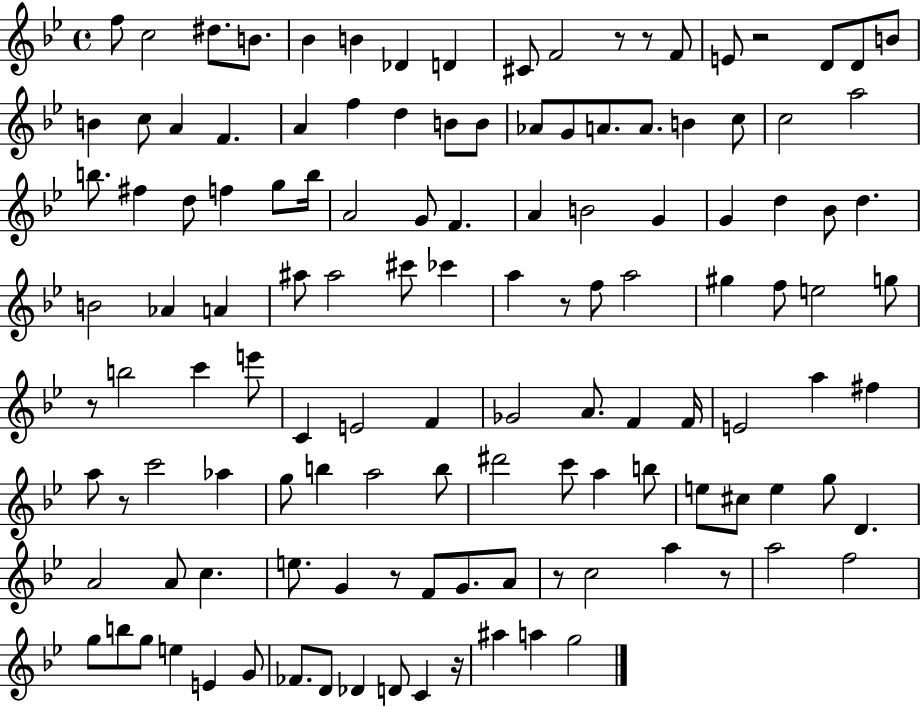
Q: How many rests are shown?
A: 10